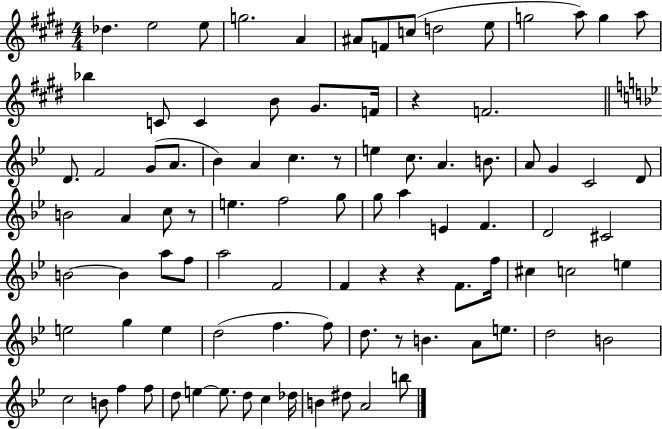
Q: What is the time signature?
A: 4/4